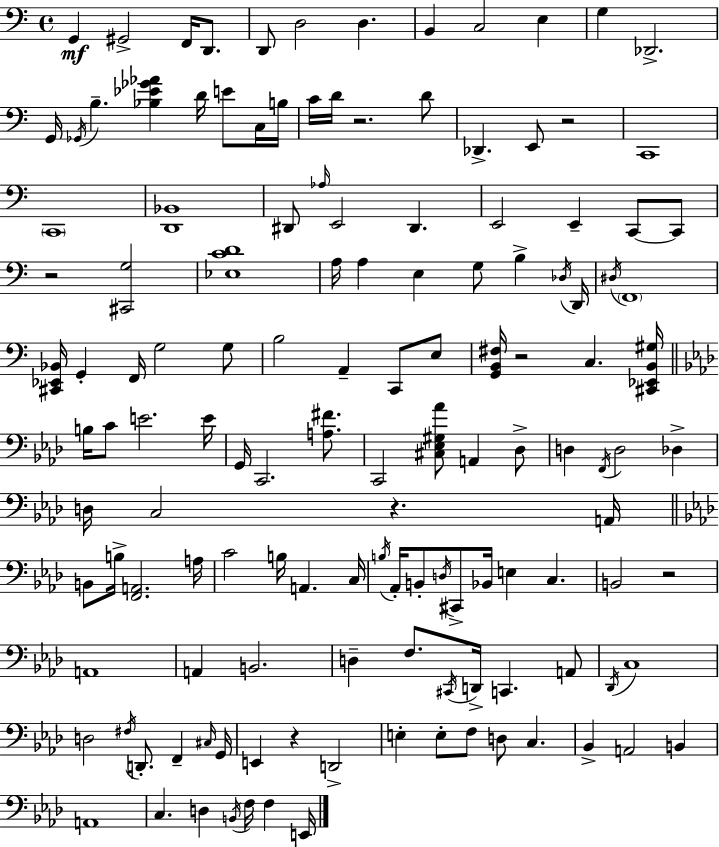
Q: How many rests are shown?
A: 7